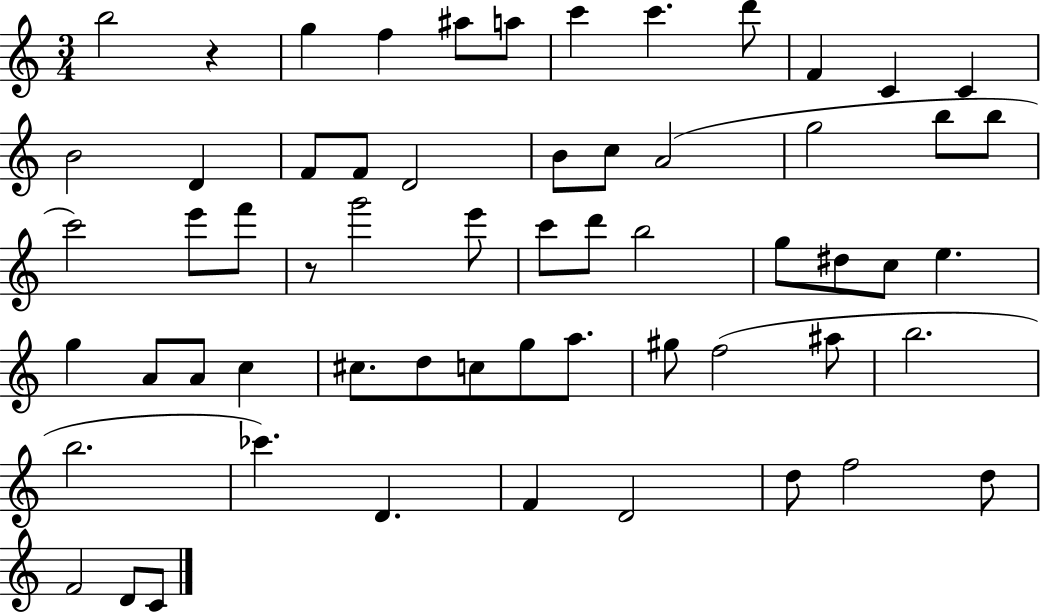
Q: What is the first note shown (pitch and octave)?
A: B5